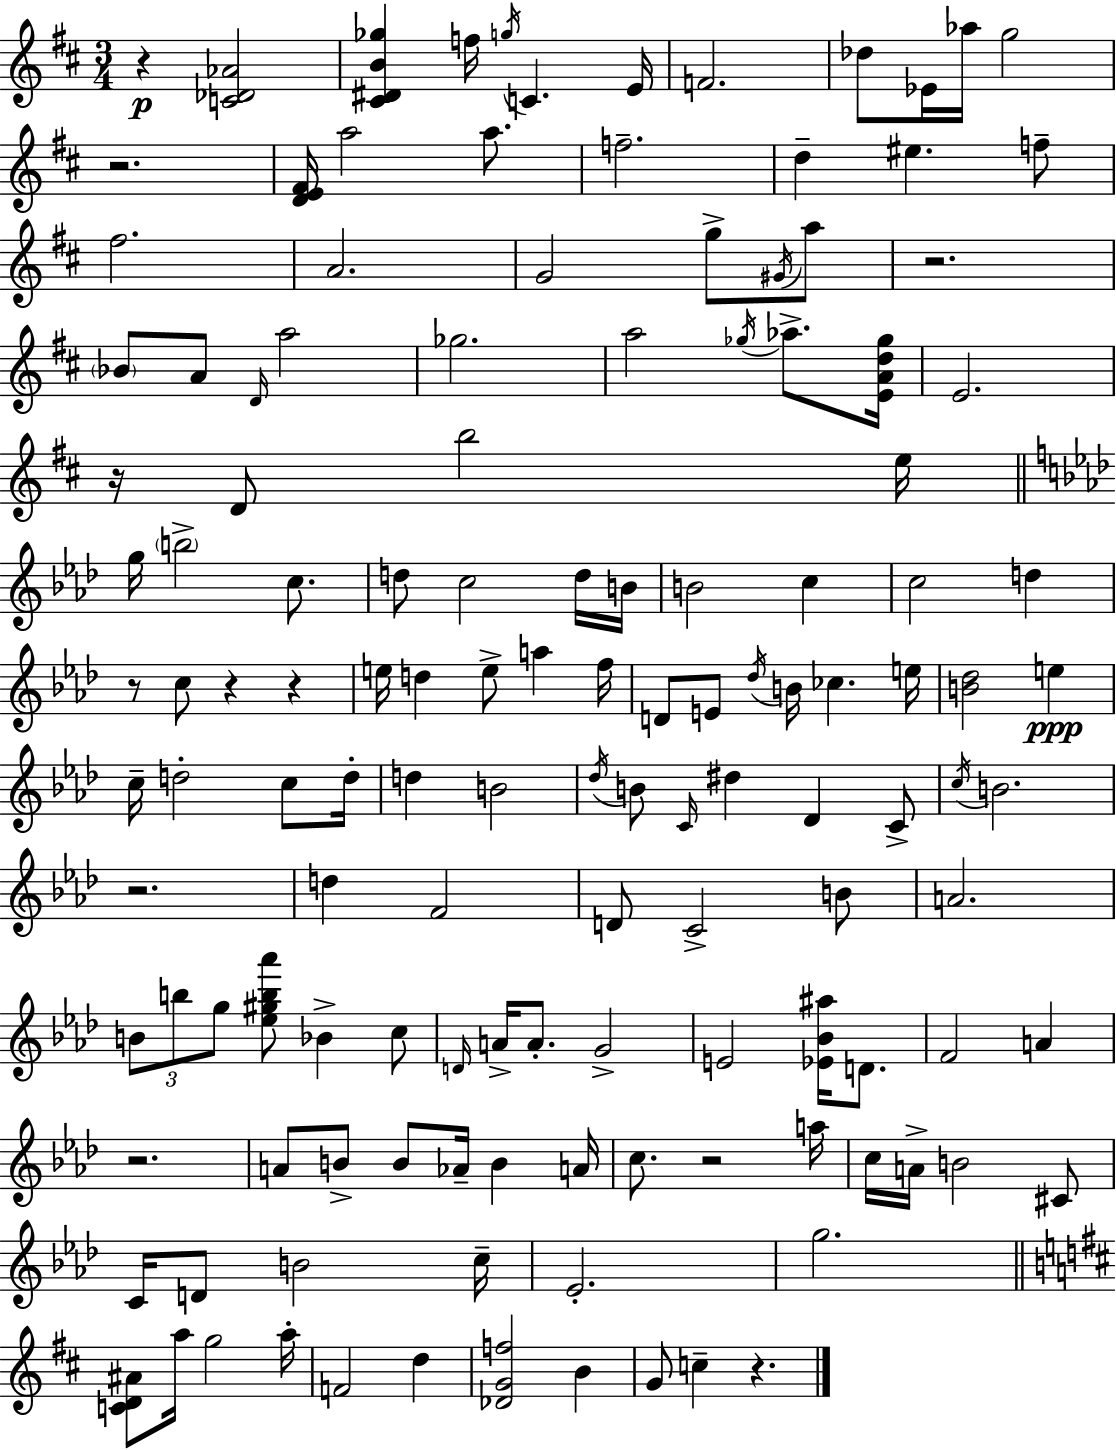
{
  \clef treble
  \numericTimeSignature
  \time 3/4
  \key d \major
  r4\p <c' des' aes'>2 | <cis' dis' b' ges''>4 f''16 \acciaccatura { g''16 } c'4. e'16 | f'2. | des''8 ees'16 aes''16 g''2 | \break r2. | <d' e' fis'>16 a''2 a''8. | f''2.-- | d''4-- eis''4. f''8-- | \break fis''2. | a'2. | g'2 g''8-> \acciaccatura { gis'16 } a''8 | r2. | \break \parenthesize bes'8 a'8 \grace { d'16 } a''2 | ges''2. | a''2 \acciaccatura { ges''16 } aes''8.-> <e' a' d'' ges''>16 | e'2. | \break r16 d'8 b''2 e''16 | \bar "||" \break \key aes \major g''16 \parenthesize b''2-> c''8. | d''8 c''2 d''16 b'16 | b'2 c''4 | c''2 d''4 | \break r8 c''8 r4 r4 | e''16 d''4 e''8-> a''4 f''16 | d'8 e'8 \acciaccatura { des''16 } b'16 ces''4. e''16 | <b' des''>2 e''4\ppp | \break c''16-- d''2-. c''8 d''16-. | d''4 b'2 | \acciaccatura { des''16 } b'8 \grace { c'16 } dis''4 des'4 c'8-> | \acciaccatura { c''16 } b'2. | \break r2. | d''4 f'2 | d'8 c'2-> b'8 | a'2. | \break \tuplet 3/2 { b'8 b''8 g''8 } <ees'' gis'' b'' aes'''>8 bes'4-> c''8 | \grace { d'16 } a'16-> a'8.-. g'2-> | e'2 <ees' bes' ais''>16 d'8. | f'2 a'4 | \break r2. | a'8 b'8-> b'8 aes'16-- b'4 a'16 | c''8. r2 a''16 | c''16 a'16-> b'2 cis'8 | \break c'16 d'8 b'2 c''16-- | ees'2.-. | g''2. | \bar "||" \break \key d \major <c' d' ais'>8 a''16 g''2 a''16-. | f'2 d''4 | <des' g' f''>2 b'4 | g'8 c''4-- r4. | \break \bar "|."
}